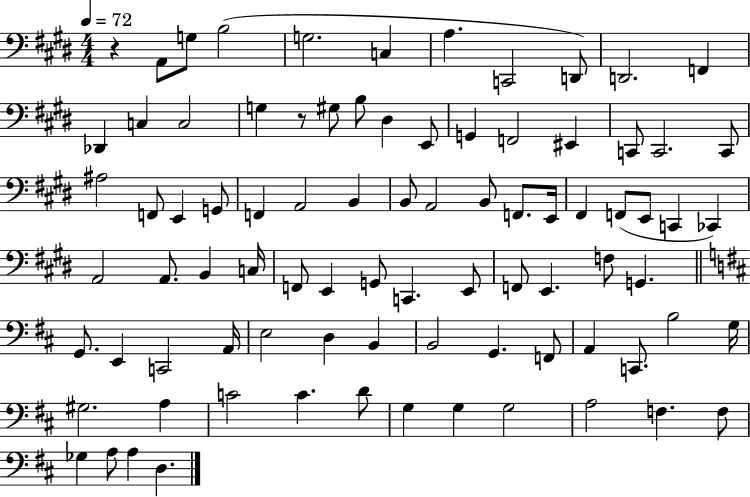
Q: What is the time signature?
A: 4/4